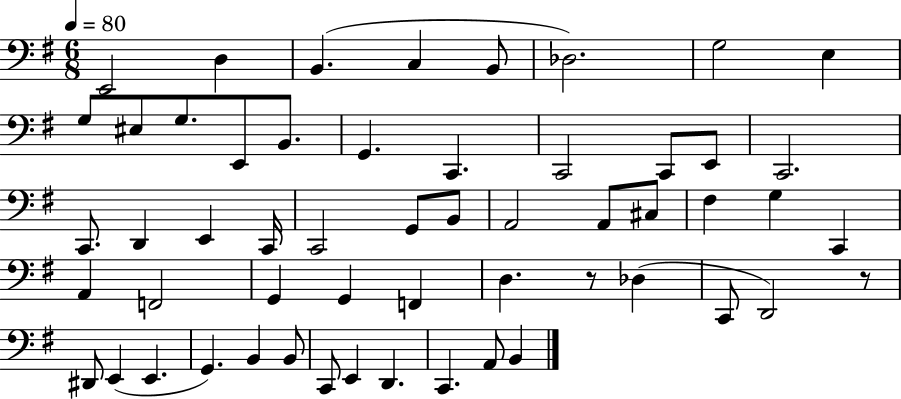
E2/h D3/q B2/q. C3/q B2/e Db3/h. G3/h E3/q G3/e E#3/e G3/e. E2/e B2/e. G2/q. C2/q. C2/h C2/e E2/e C2/h. C2/e. D2/q E2/q C2/s C2/h G2/e B2/e A2/h A2/e C#3/e F#3/q G3/q C2/q A2/q F2/h G2/q G2/q F2/q D3/q. R/e Db3/q C2/e D2/h R/e D#2/e E2/q E2/q. G2/q. B2/q B2/e C2/e E2/q D2/q. C2/q. A2/e B2/q